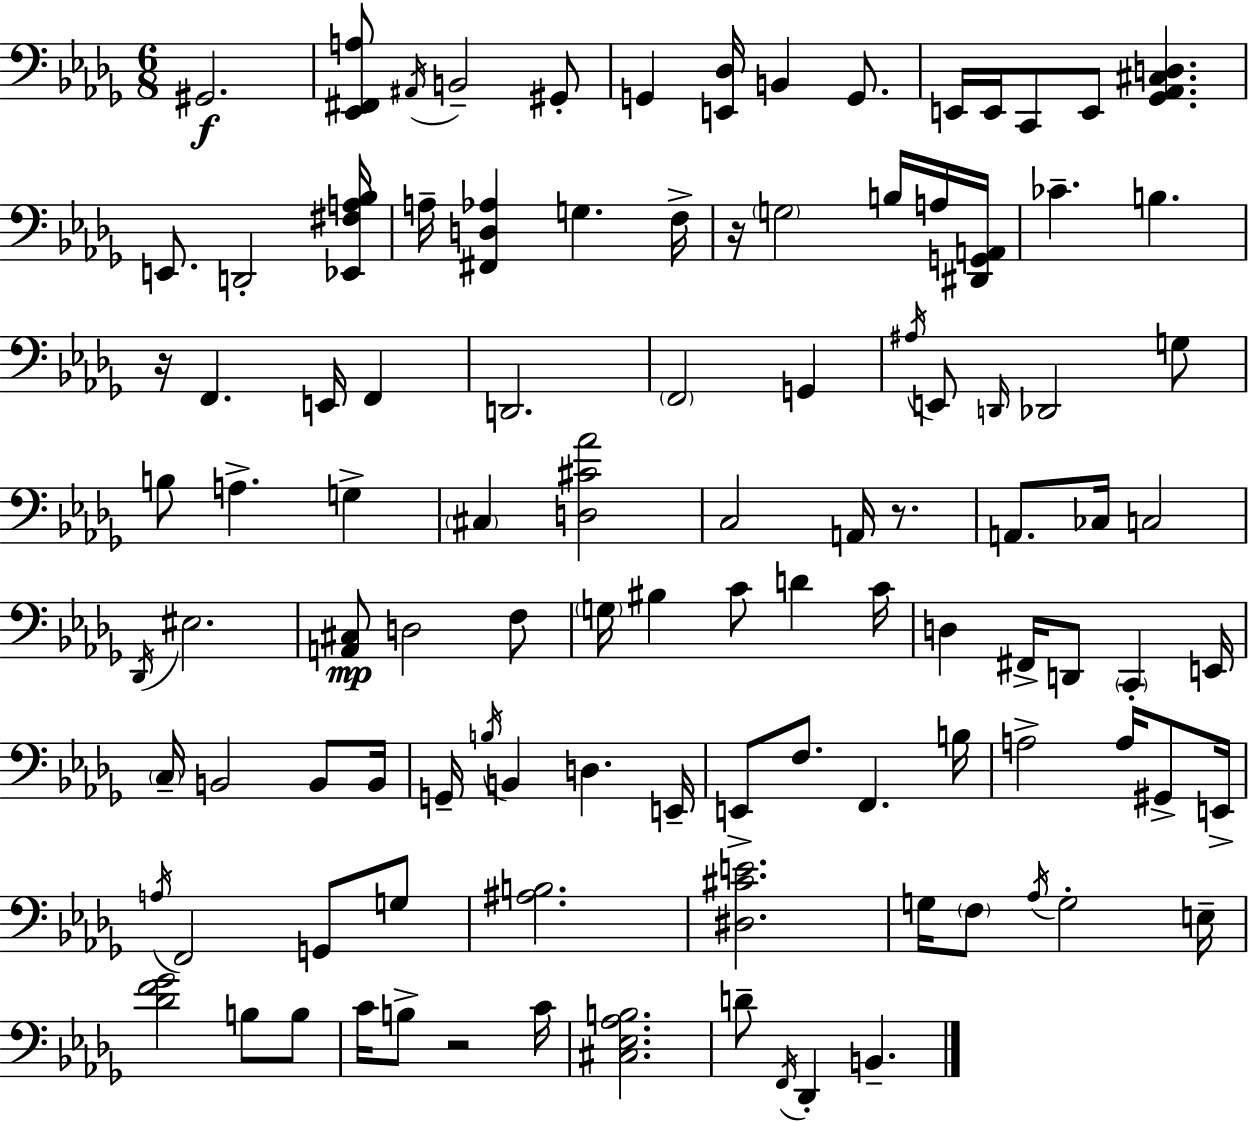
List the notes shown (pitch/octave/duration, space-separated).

G#2/h. [Eb2,F#2,A3]/e {A#2/s} B2/h G#2/e G2/q [E2,Db3]/s B2/q G2/e. E2/s E2/s C2/e E2/e [Gb2,Ab2,C#3,D3]/q. E2/e. D2/h [Eb2,F#3,A3,Bb3]/s A3/s [F#2,D3,Ab3]/q G3/q. F3/s R/s G3/h B3/s A3/s [D#2,G2,A2]/s Cb4/q. B3/q. R/s F2/q. E2/s F2/q D2/h. F2/h G2/q {A#3/s} E2/e {D2/s} Db2/h G3/e B3/e A3/q. G3/q C#3/q [D3,C#4,Ab4]/h C3/h A2/s R/e. A2/e. Cb3/s C3/h {Db2/s} E#3/h. [A2,C#3]/e D3/h F3/e G3/s B#3/q C4/e D4/q C4/s D3/q F#2/s D2/e C2/q E2/s C3/s B2/h B2/e B2/s G2/s {B3/s} B2/q D3/q. E2/s E2/e F3/e. F2/q. B3/s A3/h A3/s G#2/e E2/s {A3/s} F2/h G2/e G3/e [A#3,B3]/h. [D#3,C#4,E4]/h. G3/s F3/e {Ab3/s} G3/h E3/s [Db4,F4,Gb4]/h B3/e B3/e C4/s B3/e R/h C4/s [C#3,Eb3,Ab3,B3]/h. D4/e {F2/s} Db2/q B2/q.